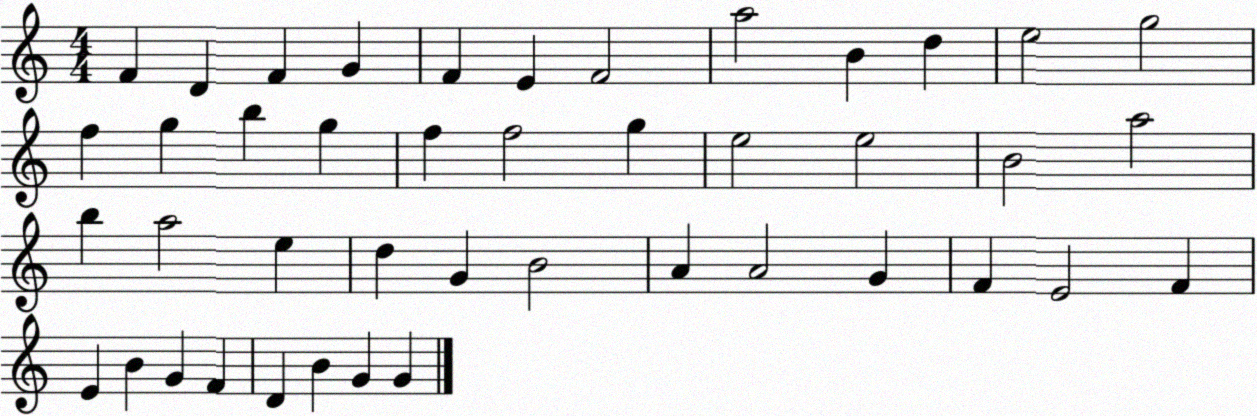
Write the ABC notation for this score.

X:1
T:
M:4/4
L:1/8
K:C
F2 D2 F2 G2 | F2 E2 F4 | a4 B2 d2 | e4 g4 |
f2 g2 b2 g2 | f2 f4 g2 | e4 e4 | B4 a4 |
b2 a4 e2 | d2 G2 B4 | A2 A4 G2 | F2 E4 F2 |
E2 B2 G2 F2 | D2 B2 G2 G2 |]